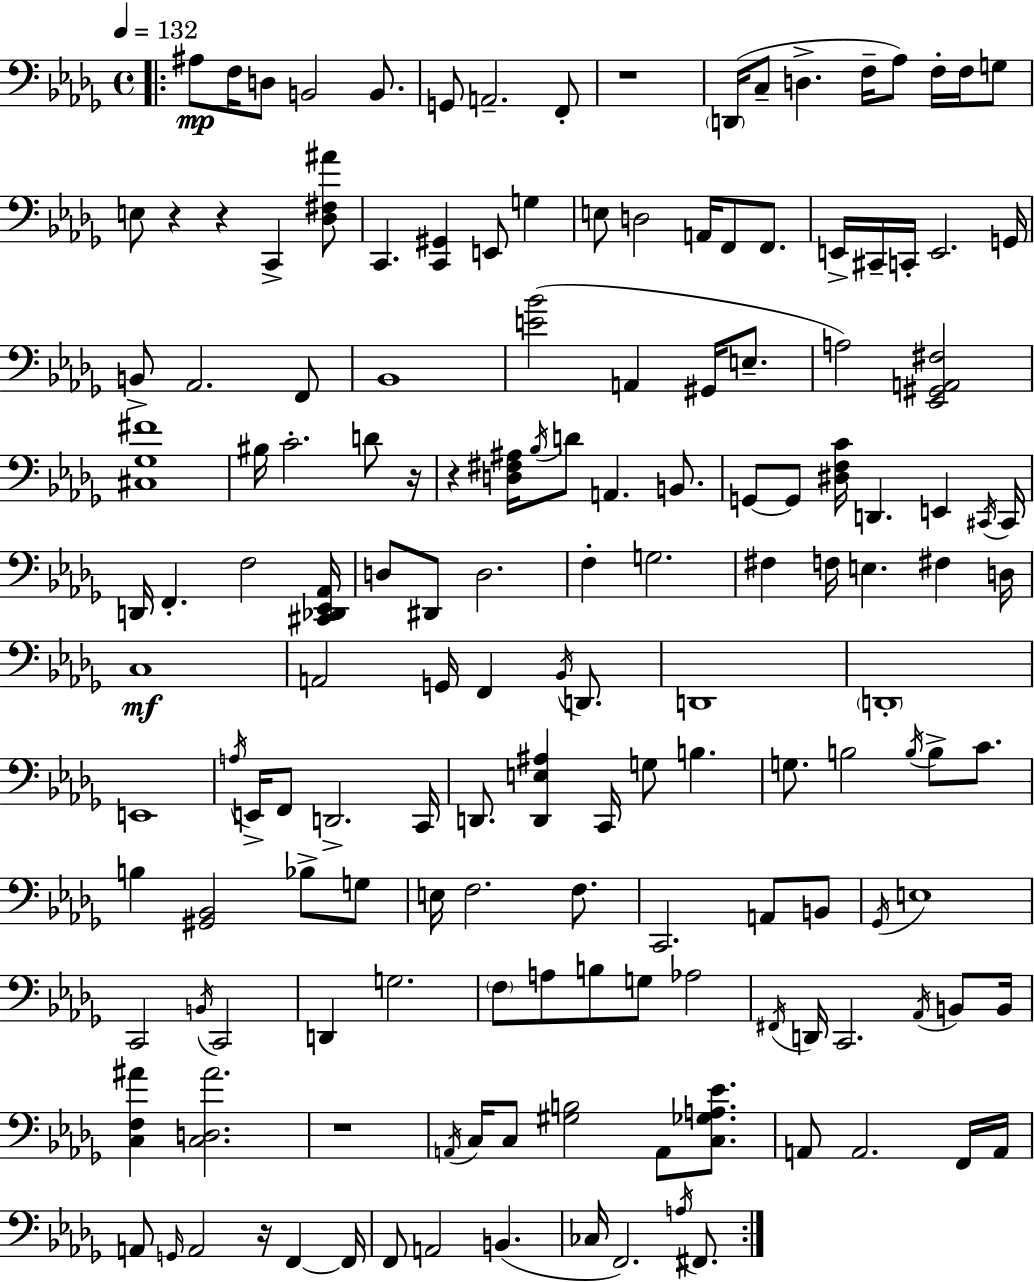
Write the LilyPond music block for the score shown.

{
  \clef bass
  \time 4/4
  \defaultTimeSignature
  \key bes \minor
  \tempo 4 = 132
  \repeat volta 2 { \bar ".|:" ais8\mp f16 d8 b,2 b,8. | g,8 a,2.-- f,8-. | r1 | \parenthesize d,16( c8-- d4.-> f16-- aes8) f16-. f16 g8 | \break e8 r4 r4 c,4-> <des fis ais'>8 | c,4. <c, gis,>4 e,8 g4 | e8 d2 a,16 f,8 f,8. | e,16-> cis,16-- c,16-. e,2. g,16 | \break b,8-> aes,2. f,8 | bes,1 | <e' bes'>2( a,4 gis,16 e8.-- | a2) <ees, gis, a, fis>2 | \break <cis ges fis'>1 | bis16 c'2.-. d'8 r16 | r4 <d fis ais>16 \acciaccatura { bes16 } d'8 a,4. b,8. | g,8~ g,8 <dis f c'>16 d,4. e,4 \acciaccatura { cis,16 } cis,16 | \break d,16 f,4.-. f2 <cis, des, ees, aes,>16 | d8 dis,8 d2. | f4-. g2. | fis4 f16 e4. fis4 d16 | \break c1\mf | a,2 g,16 f,4 \acciaccatura { bes,16 } d,8. | d,1 | \parenthesize d,1-. | \break e,1 | \acciaccatura { a16 } e,16-> f,8 d,2.-> c,16 | d,8. <d, e ais>4 c,16 g8 b4. | g8. b2 \acciaccatura { b16 } b8-> c'8. | \break b4 <gis, bes,>2 bes8-> g8 | e16 f2. f8. | c,2. a,8 b,8 | \acciaccatura { ges,16 } e1 | \break c,2 \acciaccatura { b,16 } c,2 | d,4 g2. | \parenthesize f8 a8 b8 g8 aes2 | \acciaccatura { fis,16 } d,16 c,2. \acciaccatura { aes,16 } b,8 b,16 | \break <c f ais'>4 <c d ais'>2. | r1 | \acciaccatura { a,16 } c16 c8 <gis b>2 a,8 <c ges a ees'>8. | a,8 a,2. f,16 a,16 | \break a,8 \grace { g,16 } a,2 r16 f,4~ f,16 | f,8 a,2 b,4.( | ces16 f,2.) \acciaccatura { a16 } fis,8. | }
}